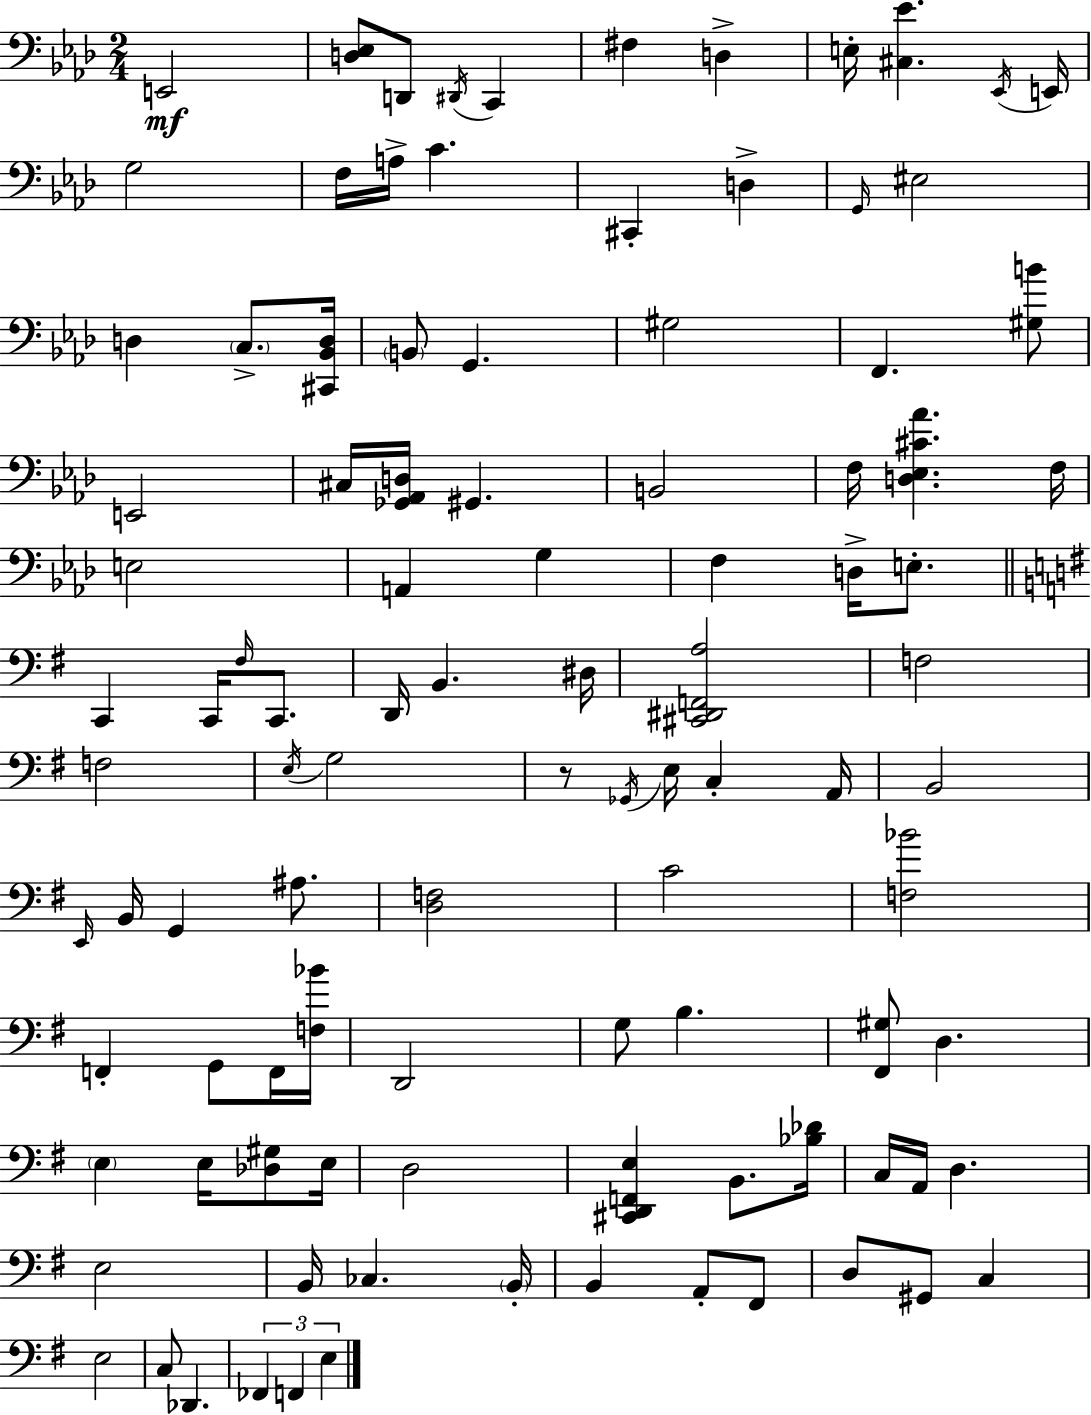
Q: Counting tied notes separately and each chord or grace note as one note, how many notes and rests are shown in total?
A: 102